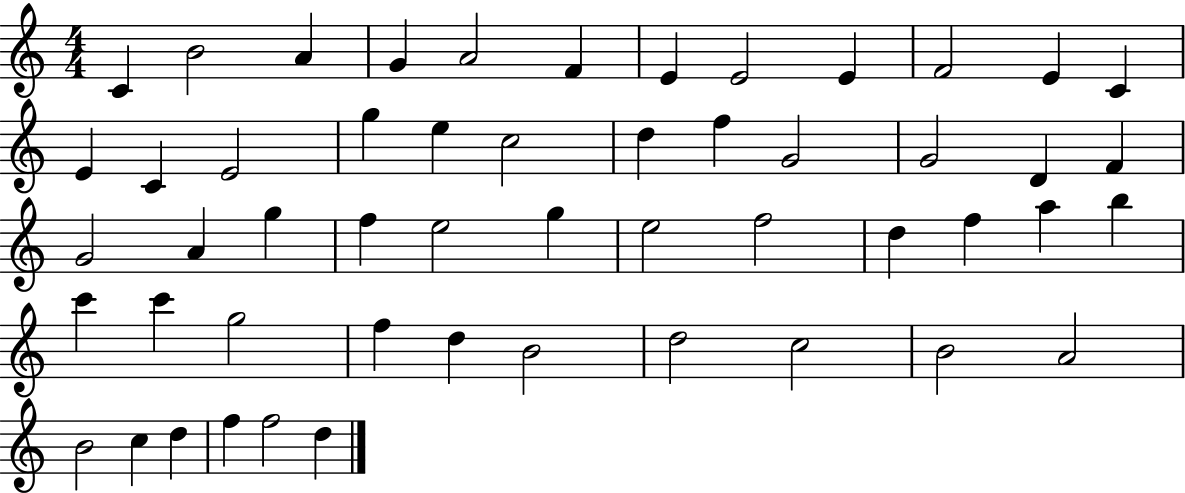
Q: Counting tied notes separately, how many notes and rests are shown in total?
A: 52